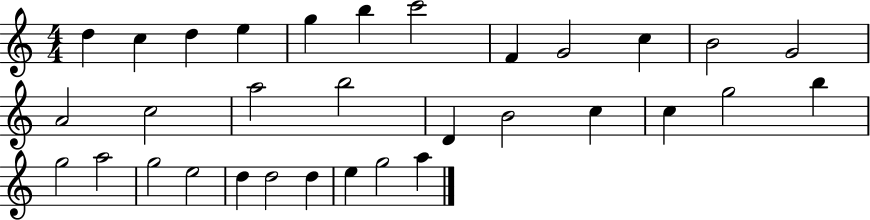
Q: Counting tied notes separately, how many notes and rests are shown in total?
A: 32